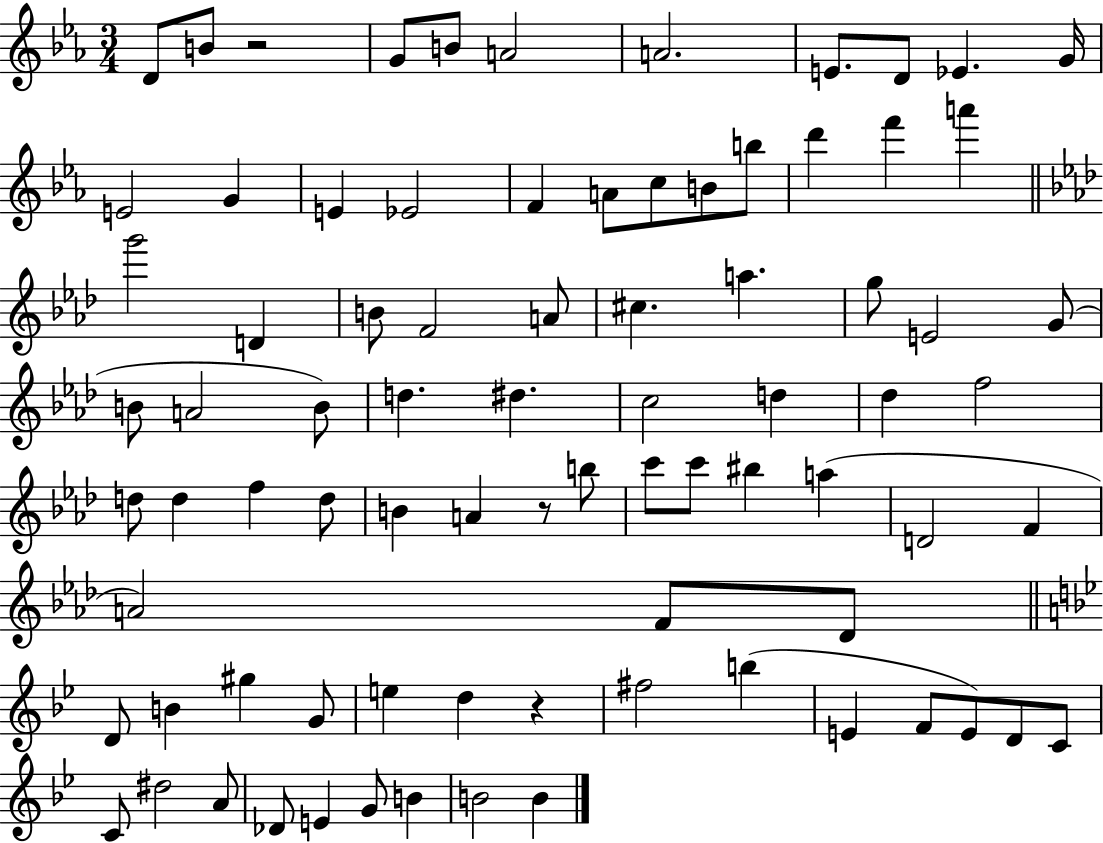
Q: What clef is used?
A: treble